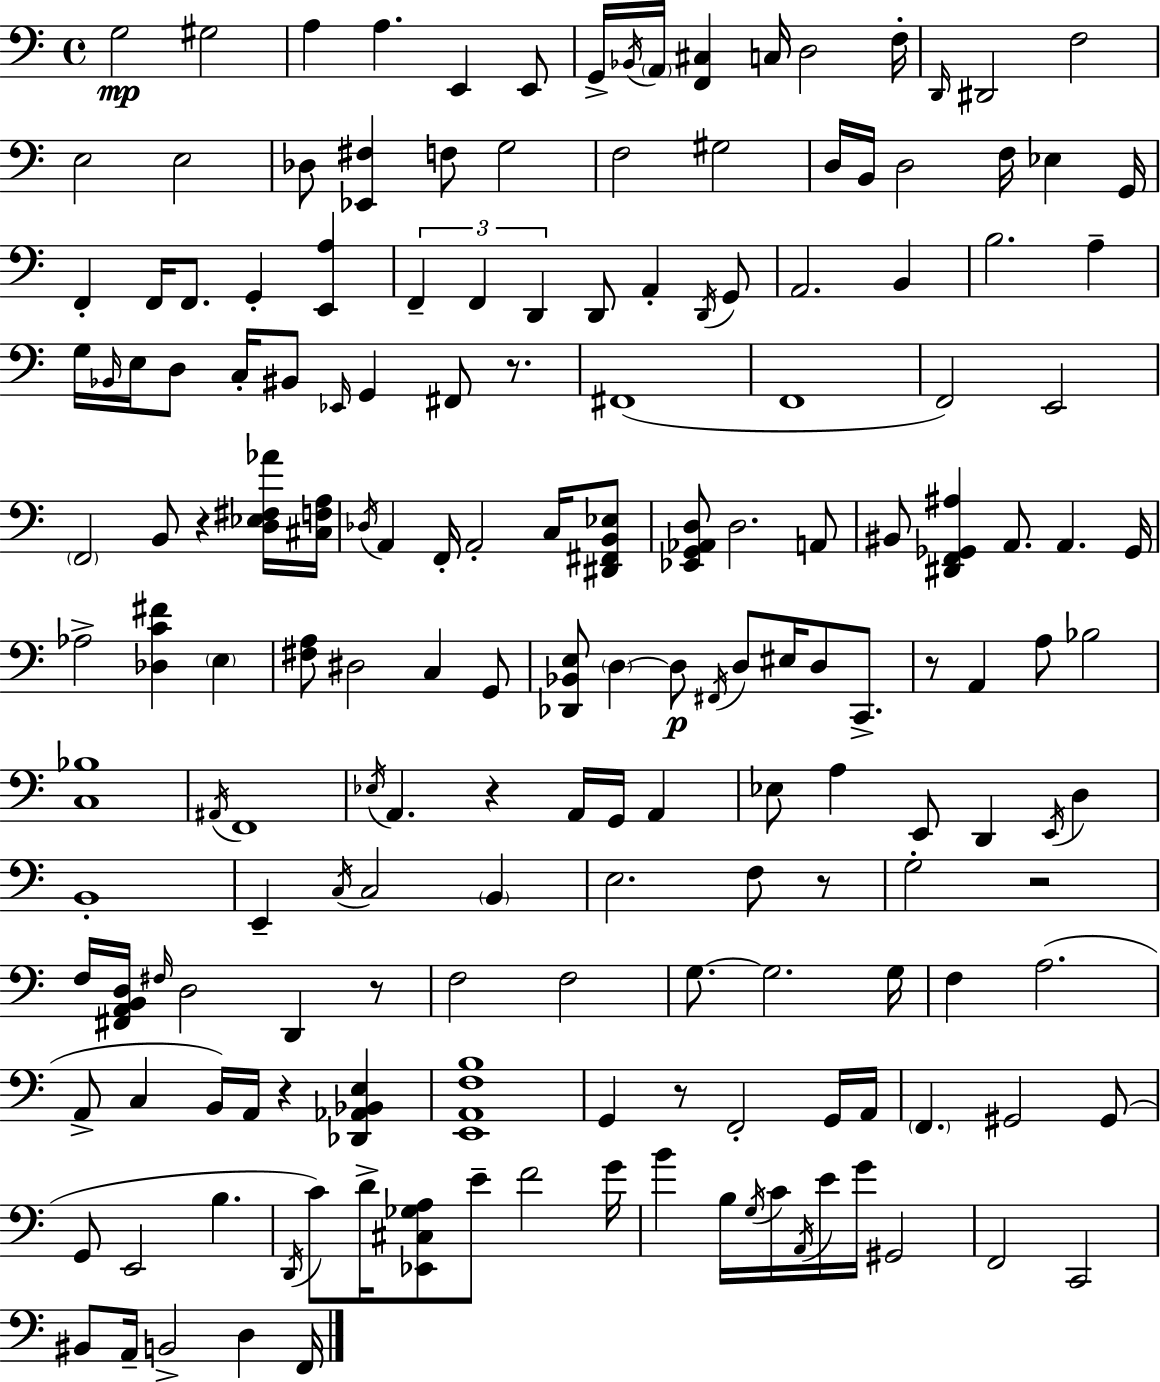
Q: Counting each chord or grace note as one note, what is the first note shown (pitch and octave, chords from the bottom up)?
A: G3